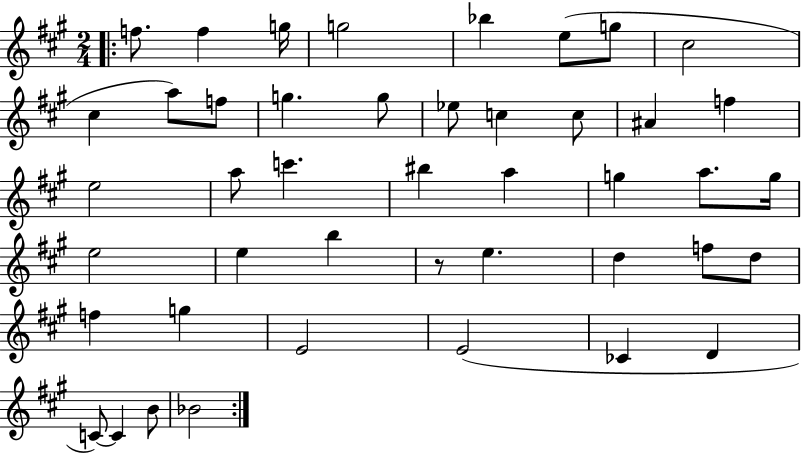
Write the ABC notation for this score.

X:1
T:
M:2/4
L:1/8
K:A
|: =f3/2 =f2 =g/2 | =g4 | _b2 (e =g | c4 |
c2 a) =f | =g3 =g | _e =c2 =c | ^A2 =f2 |
e4 | a =c'3 | ^b2 a2 | =g2 a3/2 =g/2 |
e4 | e2 b2 | z e3 | d2 =f d |
=f2 =g2 | E4 | (E4 | _C2 D2 |
=C-) =C2 B | _B4 :|